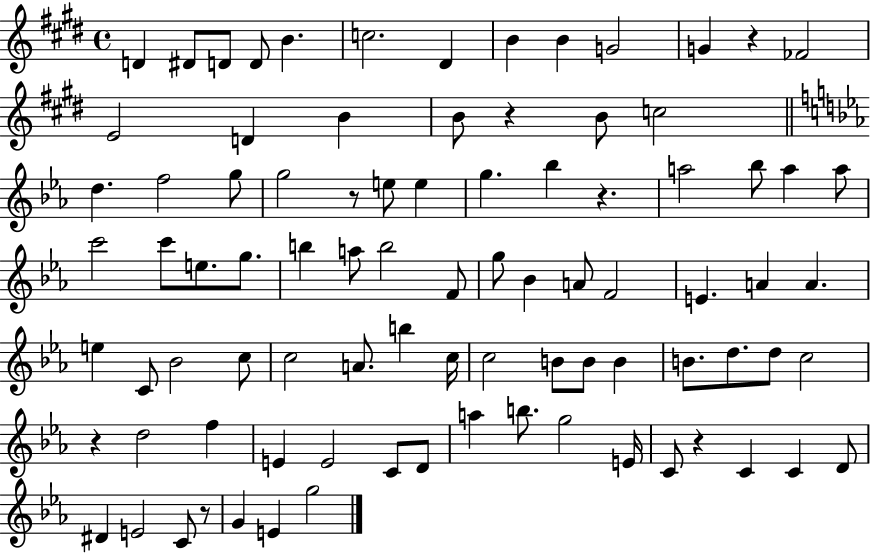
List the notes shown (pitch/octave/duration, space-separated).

D4/q D#4/e D4/e D4/e B4/q. C5/h. D#4/q B4/q B4/q G4/h G4/q R/q Fb4/h E4/h D4/q B4/q B4/e R/q B4/e C5/h D5/q. F5/h G5/e G5/h R/e E5/e E5/q G5/q. Bb5/q R/q. A5/h Bb5/e A5/q A5/e C6/h C6/e E5/e. G5/e. B5/q A5/e B5/h F4/e G5/e Bb4/q A4/e F4/h E4/q. A4/q A4/q. E5/q C4/e Bb4/h C5/e C5/h A4/e. B5/q C5/s C5/h B4/e B4/e B4/q B4/e. D5/e. D5/e C5/h R/q D5/h F5/q E4/q E4/h C4/e D4/e A5/q B5/e. G5/h E4/s C4/e R/q C4/q C4/q D4/e D#4/q E4/h C4/e R/e G4/q E4/q G5/h